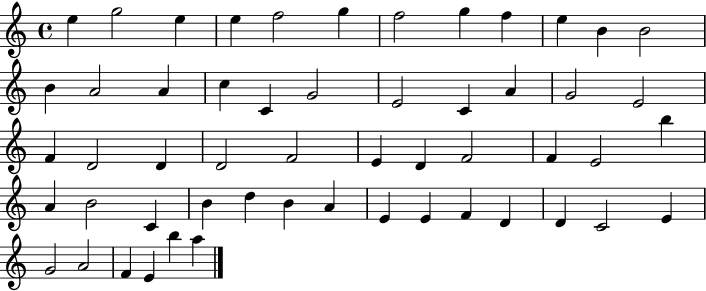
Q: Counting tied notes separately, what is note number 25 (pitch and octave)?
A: D4